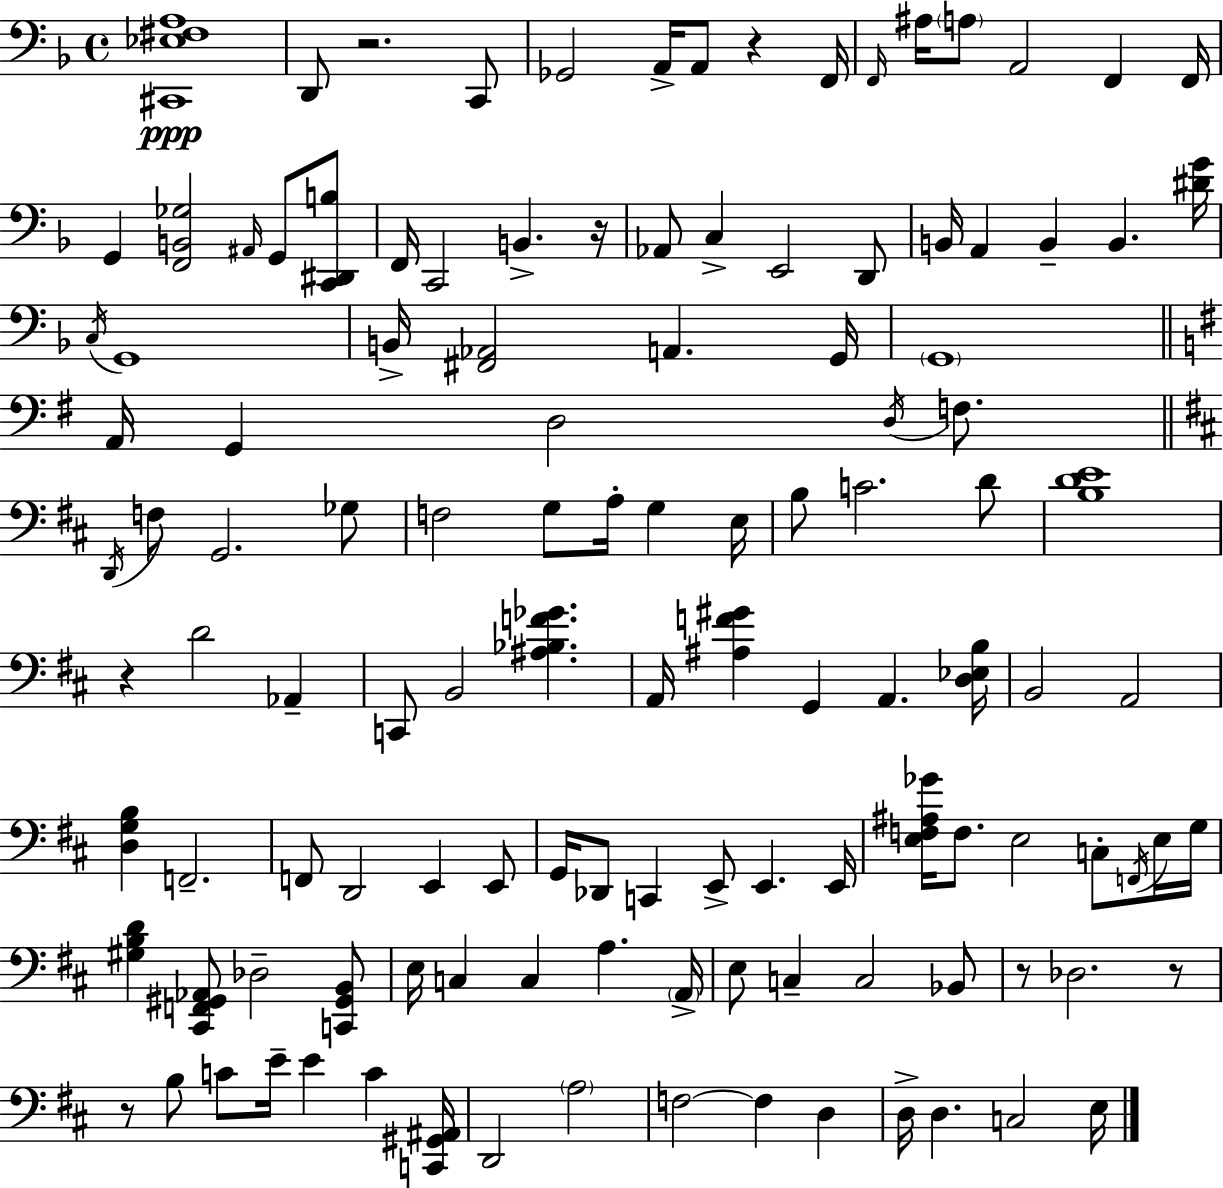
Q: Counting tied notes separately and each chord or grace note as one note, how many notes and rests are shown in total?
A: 122